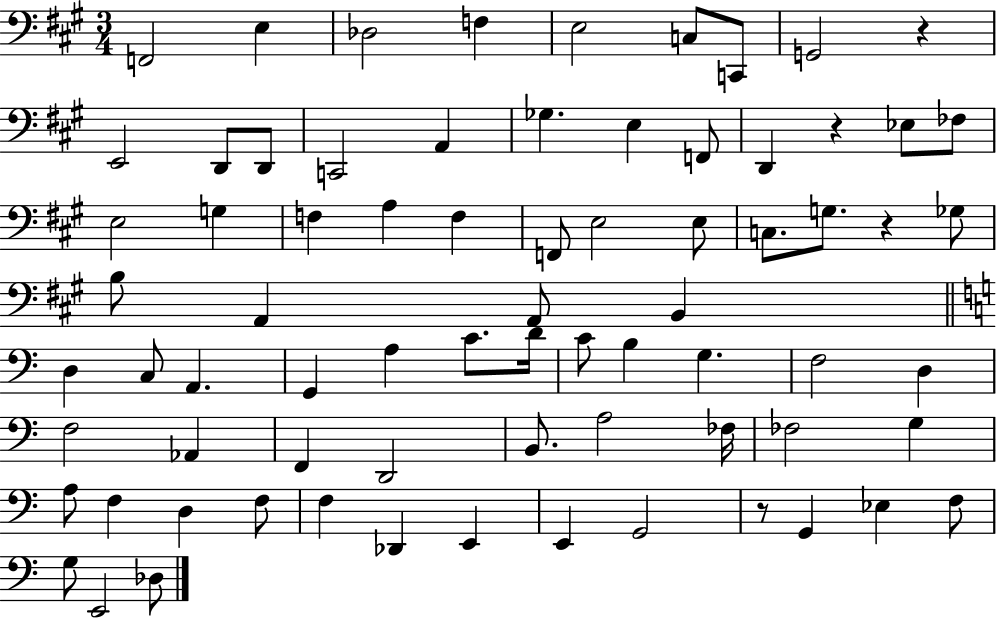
F2/h E3/q Db3/h F3/q E3/h C3/e C2/e G2/h R/q E2/h D2/e D2/e C2/h A2/q Gb3/q. E3/q F2/e D2/q R/q Eb3/e Fb3/e E3/h G3/q F3/q A3/q F3/q F2/e E3/h E3/e C3/e. G3/e. R/q Gb3/e B3/e A2/q A2/e B2/q D3/q C3/e A2/q. G2/q A3/q C4/e. D4/s C4/e B3/q G3/q. F3/h D3/q F3/h Ab2/q F2/q D2/h B2/e. A3/h Fb3/s Fb3/h G3/q A3/e F3/q D3/q F3/e F3/q Db2/q E2/q E2/q G2/h R/e G2/q Eb3/q F3/e G3/e E2/h Db3/e